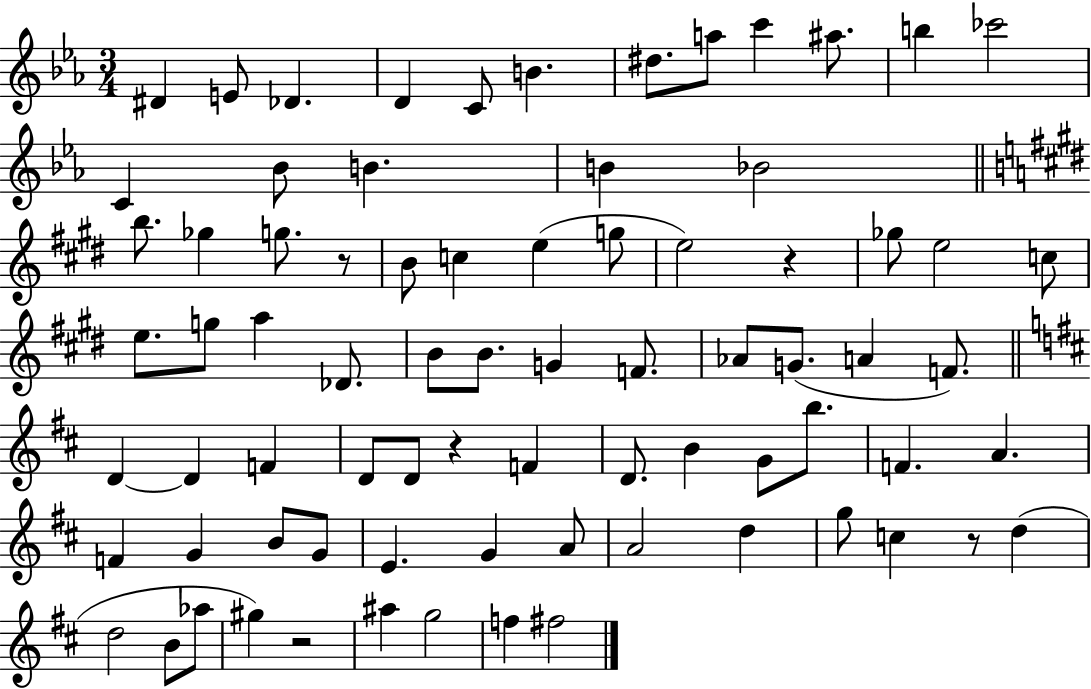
D#4/q E4/e Db4/q. D4/q C4/e B4/q. D#5/e. A5/e C6/q A#5/e. B5/q Cb6/h C4/q Bb4/e B4/q. B4/q Bb4/h B5/e. Gb5/q G5/e. R/e B4/e C5/q E5/q G5/e E5/h R/q Gb5/e E5/h C5/e E5/e. G5/e A5/q Db4/e. B4/e B4/e. G4/q F4/e. Ab4/e G4/e. A4/q F4/e. D4/q D4/q F4/q D4/e D4/e R/q F4/q D4/e. B4/q G4/e B5/e. F4/q. A4/q. F4/q G4/q B4/e G4/e E4/q. G4/q A4/e A4/h D5/q G5/e C5/q R/e D5/q D5/h B4/e Ab5/e G#5/q R/h A#5/q G5/h F5/q F#5/h